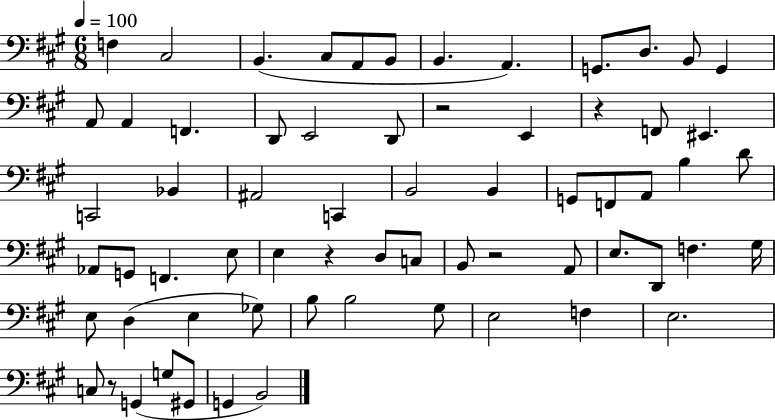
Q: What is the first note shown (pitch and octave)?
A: F3